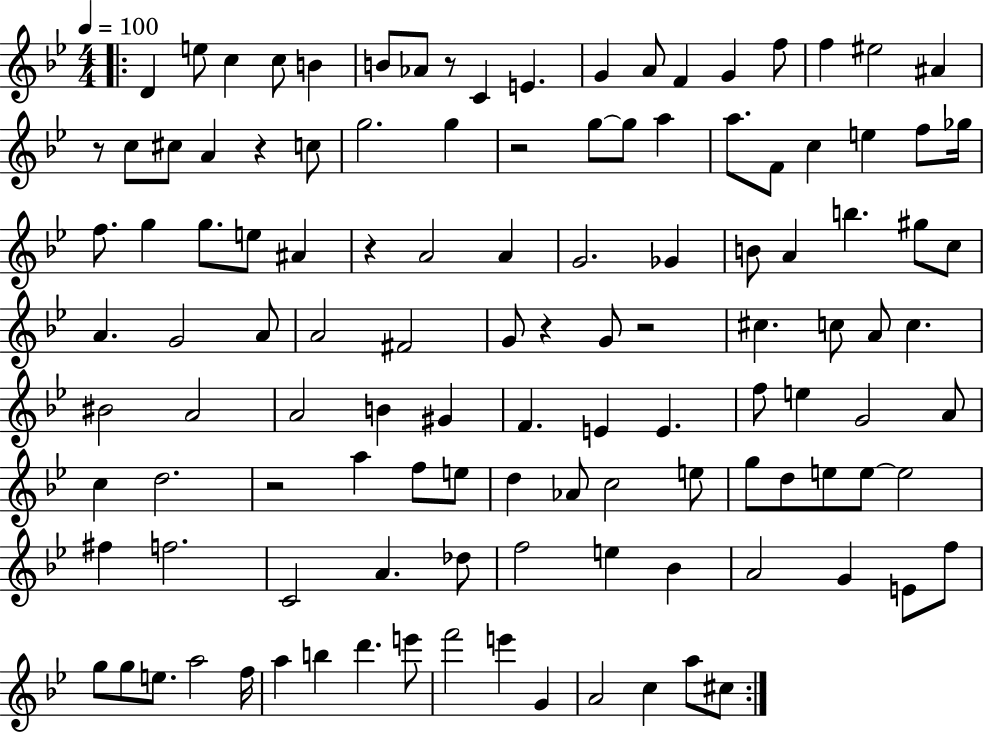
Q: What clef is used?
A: treble